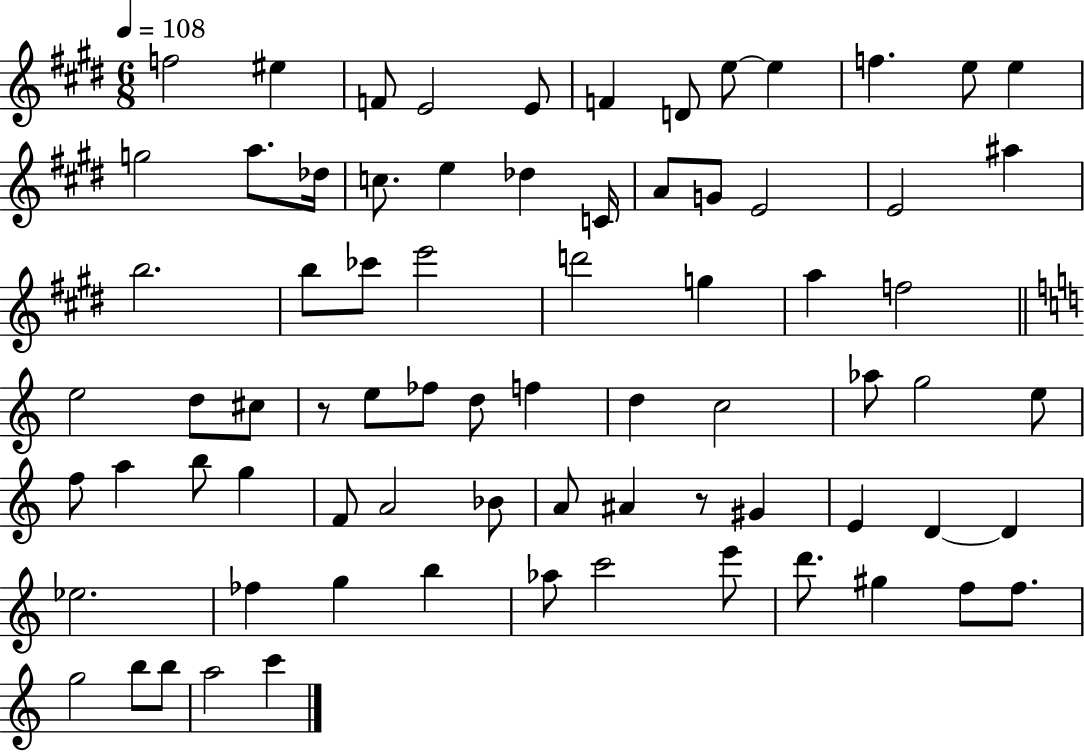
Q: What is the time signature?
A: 6/8